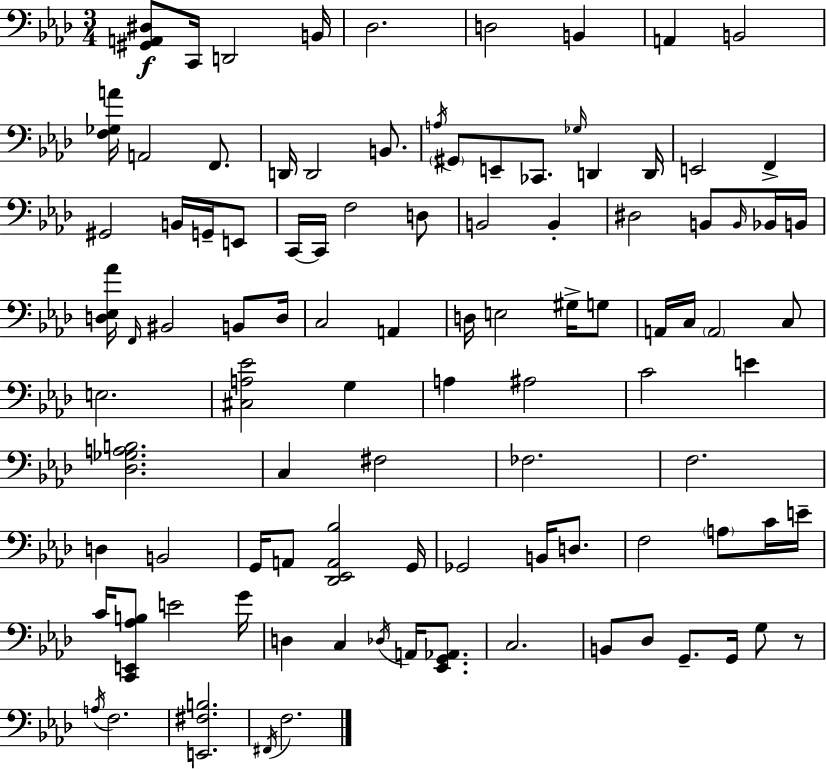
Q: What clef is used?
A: bass